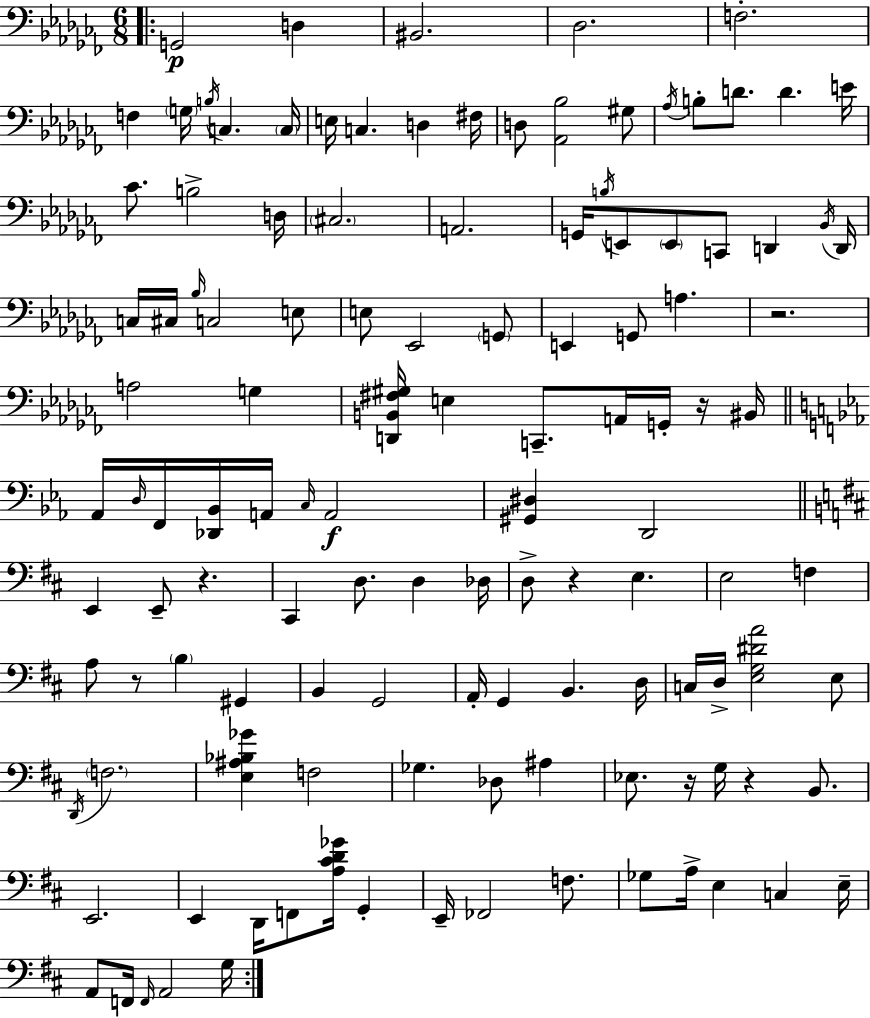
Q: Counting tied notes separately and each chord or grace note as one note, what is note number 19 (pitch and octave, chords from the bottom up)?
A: B3